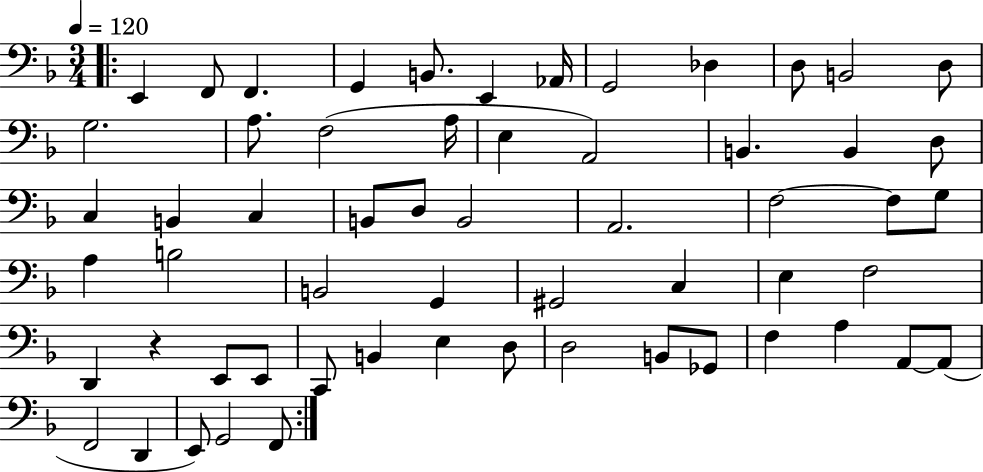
{
  \clef bass
  \numericTimeSignature
  \time 3/4
  \key f \major
  \tempo 4 = 120
  \repeat volta 2 { \bar ".|:" e,4 f,8 f,4. | g,4 b,8. e,4 aes,16 | g,2 des4 | d8 b,2 d8 | \break g2. | a8. f2( a16 | e4 a,2) | b,4. b,4 d8 | \break c4 b,4 c4 | b,8 d8 b,2 | a,2. | f2~ f8 g8 | \break a4 b2 | b,2 g,4 | gis,2 c4 | e4 f2 | \break d,4 r4 e,8 e,8 | c,8 b,4 e4 d8 | d2 b,8 ges,8 | f4 a4 a,8~ a,8( | \break f,2 d,4 | e,8) g,2 f,8 | }
}